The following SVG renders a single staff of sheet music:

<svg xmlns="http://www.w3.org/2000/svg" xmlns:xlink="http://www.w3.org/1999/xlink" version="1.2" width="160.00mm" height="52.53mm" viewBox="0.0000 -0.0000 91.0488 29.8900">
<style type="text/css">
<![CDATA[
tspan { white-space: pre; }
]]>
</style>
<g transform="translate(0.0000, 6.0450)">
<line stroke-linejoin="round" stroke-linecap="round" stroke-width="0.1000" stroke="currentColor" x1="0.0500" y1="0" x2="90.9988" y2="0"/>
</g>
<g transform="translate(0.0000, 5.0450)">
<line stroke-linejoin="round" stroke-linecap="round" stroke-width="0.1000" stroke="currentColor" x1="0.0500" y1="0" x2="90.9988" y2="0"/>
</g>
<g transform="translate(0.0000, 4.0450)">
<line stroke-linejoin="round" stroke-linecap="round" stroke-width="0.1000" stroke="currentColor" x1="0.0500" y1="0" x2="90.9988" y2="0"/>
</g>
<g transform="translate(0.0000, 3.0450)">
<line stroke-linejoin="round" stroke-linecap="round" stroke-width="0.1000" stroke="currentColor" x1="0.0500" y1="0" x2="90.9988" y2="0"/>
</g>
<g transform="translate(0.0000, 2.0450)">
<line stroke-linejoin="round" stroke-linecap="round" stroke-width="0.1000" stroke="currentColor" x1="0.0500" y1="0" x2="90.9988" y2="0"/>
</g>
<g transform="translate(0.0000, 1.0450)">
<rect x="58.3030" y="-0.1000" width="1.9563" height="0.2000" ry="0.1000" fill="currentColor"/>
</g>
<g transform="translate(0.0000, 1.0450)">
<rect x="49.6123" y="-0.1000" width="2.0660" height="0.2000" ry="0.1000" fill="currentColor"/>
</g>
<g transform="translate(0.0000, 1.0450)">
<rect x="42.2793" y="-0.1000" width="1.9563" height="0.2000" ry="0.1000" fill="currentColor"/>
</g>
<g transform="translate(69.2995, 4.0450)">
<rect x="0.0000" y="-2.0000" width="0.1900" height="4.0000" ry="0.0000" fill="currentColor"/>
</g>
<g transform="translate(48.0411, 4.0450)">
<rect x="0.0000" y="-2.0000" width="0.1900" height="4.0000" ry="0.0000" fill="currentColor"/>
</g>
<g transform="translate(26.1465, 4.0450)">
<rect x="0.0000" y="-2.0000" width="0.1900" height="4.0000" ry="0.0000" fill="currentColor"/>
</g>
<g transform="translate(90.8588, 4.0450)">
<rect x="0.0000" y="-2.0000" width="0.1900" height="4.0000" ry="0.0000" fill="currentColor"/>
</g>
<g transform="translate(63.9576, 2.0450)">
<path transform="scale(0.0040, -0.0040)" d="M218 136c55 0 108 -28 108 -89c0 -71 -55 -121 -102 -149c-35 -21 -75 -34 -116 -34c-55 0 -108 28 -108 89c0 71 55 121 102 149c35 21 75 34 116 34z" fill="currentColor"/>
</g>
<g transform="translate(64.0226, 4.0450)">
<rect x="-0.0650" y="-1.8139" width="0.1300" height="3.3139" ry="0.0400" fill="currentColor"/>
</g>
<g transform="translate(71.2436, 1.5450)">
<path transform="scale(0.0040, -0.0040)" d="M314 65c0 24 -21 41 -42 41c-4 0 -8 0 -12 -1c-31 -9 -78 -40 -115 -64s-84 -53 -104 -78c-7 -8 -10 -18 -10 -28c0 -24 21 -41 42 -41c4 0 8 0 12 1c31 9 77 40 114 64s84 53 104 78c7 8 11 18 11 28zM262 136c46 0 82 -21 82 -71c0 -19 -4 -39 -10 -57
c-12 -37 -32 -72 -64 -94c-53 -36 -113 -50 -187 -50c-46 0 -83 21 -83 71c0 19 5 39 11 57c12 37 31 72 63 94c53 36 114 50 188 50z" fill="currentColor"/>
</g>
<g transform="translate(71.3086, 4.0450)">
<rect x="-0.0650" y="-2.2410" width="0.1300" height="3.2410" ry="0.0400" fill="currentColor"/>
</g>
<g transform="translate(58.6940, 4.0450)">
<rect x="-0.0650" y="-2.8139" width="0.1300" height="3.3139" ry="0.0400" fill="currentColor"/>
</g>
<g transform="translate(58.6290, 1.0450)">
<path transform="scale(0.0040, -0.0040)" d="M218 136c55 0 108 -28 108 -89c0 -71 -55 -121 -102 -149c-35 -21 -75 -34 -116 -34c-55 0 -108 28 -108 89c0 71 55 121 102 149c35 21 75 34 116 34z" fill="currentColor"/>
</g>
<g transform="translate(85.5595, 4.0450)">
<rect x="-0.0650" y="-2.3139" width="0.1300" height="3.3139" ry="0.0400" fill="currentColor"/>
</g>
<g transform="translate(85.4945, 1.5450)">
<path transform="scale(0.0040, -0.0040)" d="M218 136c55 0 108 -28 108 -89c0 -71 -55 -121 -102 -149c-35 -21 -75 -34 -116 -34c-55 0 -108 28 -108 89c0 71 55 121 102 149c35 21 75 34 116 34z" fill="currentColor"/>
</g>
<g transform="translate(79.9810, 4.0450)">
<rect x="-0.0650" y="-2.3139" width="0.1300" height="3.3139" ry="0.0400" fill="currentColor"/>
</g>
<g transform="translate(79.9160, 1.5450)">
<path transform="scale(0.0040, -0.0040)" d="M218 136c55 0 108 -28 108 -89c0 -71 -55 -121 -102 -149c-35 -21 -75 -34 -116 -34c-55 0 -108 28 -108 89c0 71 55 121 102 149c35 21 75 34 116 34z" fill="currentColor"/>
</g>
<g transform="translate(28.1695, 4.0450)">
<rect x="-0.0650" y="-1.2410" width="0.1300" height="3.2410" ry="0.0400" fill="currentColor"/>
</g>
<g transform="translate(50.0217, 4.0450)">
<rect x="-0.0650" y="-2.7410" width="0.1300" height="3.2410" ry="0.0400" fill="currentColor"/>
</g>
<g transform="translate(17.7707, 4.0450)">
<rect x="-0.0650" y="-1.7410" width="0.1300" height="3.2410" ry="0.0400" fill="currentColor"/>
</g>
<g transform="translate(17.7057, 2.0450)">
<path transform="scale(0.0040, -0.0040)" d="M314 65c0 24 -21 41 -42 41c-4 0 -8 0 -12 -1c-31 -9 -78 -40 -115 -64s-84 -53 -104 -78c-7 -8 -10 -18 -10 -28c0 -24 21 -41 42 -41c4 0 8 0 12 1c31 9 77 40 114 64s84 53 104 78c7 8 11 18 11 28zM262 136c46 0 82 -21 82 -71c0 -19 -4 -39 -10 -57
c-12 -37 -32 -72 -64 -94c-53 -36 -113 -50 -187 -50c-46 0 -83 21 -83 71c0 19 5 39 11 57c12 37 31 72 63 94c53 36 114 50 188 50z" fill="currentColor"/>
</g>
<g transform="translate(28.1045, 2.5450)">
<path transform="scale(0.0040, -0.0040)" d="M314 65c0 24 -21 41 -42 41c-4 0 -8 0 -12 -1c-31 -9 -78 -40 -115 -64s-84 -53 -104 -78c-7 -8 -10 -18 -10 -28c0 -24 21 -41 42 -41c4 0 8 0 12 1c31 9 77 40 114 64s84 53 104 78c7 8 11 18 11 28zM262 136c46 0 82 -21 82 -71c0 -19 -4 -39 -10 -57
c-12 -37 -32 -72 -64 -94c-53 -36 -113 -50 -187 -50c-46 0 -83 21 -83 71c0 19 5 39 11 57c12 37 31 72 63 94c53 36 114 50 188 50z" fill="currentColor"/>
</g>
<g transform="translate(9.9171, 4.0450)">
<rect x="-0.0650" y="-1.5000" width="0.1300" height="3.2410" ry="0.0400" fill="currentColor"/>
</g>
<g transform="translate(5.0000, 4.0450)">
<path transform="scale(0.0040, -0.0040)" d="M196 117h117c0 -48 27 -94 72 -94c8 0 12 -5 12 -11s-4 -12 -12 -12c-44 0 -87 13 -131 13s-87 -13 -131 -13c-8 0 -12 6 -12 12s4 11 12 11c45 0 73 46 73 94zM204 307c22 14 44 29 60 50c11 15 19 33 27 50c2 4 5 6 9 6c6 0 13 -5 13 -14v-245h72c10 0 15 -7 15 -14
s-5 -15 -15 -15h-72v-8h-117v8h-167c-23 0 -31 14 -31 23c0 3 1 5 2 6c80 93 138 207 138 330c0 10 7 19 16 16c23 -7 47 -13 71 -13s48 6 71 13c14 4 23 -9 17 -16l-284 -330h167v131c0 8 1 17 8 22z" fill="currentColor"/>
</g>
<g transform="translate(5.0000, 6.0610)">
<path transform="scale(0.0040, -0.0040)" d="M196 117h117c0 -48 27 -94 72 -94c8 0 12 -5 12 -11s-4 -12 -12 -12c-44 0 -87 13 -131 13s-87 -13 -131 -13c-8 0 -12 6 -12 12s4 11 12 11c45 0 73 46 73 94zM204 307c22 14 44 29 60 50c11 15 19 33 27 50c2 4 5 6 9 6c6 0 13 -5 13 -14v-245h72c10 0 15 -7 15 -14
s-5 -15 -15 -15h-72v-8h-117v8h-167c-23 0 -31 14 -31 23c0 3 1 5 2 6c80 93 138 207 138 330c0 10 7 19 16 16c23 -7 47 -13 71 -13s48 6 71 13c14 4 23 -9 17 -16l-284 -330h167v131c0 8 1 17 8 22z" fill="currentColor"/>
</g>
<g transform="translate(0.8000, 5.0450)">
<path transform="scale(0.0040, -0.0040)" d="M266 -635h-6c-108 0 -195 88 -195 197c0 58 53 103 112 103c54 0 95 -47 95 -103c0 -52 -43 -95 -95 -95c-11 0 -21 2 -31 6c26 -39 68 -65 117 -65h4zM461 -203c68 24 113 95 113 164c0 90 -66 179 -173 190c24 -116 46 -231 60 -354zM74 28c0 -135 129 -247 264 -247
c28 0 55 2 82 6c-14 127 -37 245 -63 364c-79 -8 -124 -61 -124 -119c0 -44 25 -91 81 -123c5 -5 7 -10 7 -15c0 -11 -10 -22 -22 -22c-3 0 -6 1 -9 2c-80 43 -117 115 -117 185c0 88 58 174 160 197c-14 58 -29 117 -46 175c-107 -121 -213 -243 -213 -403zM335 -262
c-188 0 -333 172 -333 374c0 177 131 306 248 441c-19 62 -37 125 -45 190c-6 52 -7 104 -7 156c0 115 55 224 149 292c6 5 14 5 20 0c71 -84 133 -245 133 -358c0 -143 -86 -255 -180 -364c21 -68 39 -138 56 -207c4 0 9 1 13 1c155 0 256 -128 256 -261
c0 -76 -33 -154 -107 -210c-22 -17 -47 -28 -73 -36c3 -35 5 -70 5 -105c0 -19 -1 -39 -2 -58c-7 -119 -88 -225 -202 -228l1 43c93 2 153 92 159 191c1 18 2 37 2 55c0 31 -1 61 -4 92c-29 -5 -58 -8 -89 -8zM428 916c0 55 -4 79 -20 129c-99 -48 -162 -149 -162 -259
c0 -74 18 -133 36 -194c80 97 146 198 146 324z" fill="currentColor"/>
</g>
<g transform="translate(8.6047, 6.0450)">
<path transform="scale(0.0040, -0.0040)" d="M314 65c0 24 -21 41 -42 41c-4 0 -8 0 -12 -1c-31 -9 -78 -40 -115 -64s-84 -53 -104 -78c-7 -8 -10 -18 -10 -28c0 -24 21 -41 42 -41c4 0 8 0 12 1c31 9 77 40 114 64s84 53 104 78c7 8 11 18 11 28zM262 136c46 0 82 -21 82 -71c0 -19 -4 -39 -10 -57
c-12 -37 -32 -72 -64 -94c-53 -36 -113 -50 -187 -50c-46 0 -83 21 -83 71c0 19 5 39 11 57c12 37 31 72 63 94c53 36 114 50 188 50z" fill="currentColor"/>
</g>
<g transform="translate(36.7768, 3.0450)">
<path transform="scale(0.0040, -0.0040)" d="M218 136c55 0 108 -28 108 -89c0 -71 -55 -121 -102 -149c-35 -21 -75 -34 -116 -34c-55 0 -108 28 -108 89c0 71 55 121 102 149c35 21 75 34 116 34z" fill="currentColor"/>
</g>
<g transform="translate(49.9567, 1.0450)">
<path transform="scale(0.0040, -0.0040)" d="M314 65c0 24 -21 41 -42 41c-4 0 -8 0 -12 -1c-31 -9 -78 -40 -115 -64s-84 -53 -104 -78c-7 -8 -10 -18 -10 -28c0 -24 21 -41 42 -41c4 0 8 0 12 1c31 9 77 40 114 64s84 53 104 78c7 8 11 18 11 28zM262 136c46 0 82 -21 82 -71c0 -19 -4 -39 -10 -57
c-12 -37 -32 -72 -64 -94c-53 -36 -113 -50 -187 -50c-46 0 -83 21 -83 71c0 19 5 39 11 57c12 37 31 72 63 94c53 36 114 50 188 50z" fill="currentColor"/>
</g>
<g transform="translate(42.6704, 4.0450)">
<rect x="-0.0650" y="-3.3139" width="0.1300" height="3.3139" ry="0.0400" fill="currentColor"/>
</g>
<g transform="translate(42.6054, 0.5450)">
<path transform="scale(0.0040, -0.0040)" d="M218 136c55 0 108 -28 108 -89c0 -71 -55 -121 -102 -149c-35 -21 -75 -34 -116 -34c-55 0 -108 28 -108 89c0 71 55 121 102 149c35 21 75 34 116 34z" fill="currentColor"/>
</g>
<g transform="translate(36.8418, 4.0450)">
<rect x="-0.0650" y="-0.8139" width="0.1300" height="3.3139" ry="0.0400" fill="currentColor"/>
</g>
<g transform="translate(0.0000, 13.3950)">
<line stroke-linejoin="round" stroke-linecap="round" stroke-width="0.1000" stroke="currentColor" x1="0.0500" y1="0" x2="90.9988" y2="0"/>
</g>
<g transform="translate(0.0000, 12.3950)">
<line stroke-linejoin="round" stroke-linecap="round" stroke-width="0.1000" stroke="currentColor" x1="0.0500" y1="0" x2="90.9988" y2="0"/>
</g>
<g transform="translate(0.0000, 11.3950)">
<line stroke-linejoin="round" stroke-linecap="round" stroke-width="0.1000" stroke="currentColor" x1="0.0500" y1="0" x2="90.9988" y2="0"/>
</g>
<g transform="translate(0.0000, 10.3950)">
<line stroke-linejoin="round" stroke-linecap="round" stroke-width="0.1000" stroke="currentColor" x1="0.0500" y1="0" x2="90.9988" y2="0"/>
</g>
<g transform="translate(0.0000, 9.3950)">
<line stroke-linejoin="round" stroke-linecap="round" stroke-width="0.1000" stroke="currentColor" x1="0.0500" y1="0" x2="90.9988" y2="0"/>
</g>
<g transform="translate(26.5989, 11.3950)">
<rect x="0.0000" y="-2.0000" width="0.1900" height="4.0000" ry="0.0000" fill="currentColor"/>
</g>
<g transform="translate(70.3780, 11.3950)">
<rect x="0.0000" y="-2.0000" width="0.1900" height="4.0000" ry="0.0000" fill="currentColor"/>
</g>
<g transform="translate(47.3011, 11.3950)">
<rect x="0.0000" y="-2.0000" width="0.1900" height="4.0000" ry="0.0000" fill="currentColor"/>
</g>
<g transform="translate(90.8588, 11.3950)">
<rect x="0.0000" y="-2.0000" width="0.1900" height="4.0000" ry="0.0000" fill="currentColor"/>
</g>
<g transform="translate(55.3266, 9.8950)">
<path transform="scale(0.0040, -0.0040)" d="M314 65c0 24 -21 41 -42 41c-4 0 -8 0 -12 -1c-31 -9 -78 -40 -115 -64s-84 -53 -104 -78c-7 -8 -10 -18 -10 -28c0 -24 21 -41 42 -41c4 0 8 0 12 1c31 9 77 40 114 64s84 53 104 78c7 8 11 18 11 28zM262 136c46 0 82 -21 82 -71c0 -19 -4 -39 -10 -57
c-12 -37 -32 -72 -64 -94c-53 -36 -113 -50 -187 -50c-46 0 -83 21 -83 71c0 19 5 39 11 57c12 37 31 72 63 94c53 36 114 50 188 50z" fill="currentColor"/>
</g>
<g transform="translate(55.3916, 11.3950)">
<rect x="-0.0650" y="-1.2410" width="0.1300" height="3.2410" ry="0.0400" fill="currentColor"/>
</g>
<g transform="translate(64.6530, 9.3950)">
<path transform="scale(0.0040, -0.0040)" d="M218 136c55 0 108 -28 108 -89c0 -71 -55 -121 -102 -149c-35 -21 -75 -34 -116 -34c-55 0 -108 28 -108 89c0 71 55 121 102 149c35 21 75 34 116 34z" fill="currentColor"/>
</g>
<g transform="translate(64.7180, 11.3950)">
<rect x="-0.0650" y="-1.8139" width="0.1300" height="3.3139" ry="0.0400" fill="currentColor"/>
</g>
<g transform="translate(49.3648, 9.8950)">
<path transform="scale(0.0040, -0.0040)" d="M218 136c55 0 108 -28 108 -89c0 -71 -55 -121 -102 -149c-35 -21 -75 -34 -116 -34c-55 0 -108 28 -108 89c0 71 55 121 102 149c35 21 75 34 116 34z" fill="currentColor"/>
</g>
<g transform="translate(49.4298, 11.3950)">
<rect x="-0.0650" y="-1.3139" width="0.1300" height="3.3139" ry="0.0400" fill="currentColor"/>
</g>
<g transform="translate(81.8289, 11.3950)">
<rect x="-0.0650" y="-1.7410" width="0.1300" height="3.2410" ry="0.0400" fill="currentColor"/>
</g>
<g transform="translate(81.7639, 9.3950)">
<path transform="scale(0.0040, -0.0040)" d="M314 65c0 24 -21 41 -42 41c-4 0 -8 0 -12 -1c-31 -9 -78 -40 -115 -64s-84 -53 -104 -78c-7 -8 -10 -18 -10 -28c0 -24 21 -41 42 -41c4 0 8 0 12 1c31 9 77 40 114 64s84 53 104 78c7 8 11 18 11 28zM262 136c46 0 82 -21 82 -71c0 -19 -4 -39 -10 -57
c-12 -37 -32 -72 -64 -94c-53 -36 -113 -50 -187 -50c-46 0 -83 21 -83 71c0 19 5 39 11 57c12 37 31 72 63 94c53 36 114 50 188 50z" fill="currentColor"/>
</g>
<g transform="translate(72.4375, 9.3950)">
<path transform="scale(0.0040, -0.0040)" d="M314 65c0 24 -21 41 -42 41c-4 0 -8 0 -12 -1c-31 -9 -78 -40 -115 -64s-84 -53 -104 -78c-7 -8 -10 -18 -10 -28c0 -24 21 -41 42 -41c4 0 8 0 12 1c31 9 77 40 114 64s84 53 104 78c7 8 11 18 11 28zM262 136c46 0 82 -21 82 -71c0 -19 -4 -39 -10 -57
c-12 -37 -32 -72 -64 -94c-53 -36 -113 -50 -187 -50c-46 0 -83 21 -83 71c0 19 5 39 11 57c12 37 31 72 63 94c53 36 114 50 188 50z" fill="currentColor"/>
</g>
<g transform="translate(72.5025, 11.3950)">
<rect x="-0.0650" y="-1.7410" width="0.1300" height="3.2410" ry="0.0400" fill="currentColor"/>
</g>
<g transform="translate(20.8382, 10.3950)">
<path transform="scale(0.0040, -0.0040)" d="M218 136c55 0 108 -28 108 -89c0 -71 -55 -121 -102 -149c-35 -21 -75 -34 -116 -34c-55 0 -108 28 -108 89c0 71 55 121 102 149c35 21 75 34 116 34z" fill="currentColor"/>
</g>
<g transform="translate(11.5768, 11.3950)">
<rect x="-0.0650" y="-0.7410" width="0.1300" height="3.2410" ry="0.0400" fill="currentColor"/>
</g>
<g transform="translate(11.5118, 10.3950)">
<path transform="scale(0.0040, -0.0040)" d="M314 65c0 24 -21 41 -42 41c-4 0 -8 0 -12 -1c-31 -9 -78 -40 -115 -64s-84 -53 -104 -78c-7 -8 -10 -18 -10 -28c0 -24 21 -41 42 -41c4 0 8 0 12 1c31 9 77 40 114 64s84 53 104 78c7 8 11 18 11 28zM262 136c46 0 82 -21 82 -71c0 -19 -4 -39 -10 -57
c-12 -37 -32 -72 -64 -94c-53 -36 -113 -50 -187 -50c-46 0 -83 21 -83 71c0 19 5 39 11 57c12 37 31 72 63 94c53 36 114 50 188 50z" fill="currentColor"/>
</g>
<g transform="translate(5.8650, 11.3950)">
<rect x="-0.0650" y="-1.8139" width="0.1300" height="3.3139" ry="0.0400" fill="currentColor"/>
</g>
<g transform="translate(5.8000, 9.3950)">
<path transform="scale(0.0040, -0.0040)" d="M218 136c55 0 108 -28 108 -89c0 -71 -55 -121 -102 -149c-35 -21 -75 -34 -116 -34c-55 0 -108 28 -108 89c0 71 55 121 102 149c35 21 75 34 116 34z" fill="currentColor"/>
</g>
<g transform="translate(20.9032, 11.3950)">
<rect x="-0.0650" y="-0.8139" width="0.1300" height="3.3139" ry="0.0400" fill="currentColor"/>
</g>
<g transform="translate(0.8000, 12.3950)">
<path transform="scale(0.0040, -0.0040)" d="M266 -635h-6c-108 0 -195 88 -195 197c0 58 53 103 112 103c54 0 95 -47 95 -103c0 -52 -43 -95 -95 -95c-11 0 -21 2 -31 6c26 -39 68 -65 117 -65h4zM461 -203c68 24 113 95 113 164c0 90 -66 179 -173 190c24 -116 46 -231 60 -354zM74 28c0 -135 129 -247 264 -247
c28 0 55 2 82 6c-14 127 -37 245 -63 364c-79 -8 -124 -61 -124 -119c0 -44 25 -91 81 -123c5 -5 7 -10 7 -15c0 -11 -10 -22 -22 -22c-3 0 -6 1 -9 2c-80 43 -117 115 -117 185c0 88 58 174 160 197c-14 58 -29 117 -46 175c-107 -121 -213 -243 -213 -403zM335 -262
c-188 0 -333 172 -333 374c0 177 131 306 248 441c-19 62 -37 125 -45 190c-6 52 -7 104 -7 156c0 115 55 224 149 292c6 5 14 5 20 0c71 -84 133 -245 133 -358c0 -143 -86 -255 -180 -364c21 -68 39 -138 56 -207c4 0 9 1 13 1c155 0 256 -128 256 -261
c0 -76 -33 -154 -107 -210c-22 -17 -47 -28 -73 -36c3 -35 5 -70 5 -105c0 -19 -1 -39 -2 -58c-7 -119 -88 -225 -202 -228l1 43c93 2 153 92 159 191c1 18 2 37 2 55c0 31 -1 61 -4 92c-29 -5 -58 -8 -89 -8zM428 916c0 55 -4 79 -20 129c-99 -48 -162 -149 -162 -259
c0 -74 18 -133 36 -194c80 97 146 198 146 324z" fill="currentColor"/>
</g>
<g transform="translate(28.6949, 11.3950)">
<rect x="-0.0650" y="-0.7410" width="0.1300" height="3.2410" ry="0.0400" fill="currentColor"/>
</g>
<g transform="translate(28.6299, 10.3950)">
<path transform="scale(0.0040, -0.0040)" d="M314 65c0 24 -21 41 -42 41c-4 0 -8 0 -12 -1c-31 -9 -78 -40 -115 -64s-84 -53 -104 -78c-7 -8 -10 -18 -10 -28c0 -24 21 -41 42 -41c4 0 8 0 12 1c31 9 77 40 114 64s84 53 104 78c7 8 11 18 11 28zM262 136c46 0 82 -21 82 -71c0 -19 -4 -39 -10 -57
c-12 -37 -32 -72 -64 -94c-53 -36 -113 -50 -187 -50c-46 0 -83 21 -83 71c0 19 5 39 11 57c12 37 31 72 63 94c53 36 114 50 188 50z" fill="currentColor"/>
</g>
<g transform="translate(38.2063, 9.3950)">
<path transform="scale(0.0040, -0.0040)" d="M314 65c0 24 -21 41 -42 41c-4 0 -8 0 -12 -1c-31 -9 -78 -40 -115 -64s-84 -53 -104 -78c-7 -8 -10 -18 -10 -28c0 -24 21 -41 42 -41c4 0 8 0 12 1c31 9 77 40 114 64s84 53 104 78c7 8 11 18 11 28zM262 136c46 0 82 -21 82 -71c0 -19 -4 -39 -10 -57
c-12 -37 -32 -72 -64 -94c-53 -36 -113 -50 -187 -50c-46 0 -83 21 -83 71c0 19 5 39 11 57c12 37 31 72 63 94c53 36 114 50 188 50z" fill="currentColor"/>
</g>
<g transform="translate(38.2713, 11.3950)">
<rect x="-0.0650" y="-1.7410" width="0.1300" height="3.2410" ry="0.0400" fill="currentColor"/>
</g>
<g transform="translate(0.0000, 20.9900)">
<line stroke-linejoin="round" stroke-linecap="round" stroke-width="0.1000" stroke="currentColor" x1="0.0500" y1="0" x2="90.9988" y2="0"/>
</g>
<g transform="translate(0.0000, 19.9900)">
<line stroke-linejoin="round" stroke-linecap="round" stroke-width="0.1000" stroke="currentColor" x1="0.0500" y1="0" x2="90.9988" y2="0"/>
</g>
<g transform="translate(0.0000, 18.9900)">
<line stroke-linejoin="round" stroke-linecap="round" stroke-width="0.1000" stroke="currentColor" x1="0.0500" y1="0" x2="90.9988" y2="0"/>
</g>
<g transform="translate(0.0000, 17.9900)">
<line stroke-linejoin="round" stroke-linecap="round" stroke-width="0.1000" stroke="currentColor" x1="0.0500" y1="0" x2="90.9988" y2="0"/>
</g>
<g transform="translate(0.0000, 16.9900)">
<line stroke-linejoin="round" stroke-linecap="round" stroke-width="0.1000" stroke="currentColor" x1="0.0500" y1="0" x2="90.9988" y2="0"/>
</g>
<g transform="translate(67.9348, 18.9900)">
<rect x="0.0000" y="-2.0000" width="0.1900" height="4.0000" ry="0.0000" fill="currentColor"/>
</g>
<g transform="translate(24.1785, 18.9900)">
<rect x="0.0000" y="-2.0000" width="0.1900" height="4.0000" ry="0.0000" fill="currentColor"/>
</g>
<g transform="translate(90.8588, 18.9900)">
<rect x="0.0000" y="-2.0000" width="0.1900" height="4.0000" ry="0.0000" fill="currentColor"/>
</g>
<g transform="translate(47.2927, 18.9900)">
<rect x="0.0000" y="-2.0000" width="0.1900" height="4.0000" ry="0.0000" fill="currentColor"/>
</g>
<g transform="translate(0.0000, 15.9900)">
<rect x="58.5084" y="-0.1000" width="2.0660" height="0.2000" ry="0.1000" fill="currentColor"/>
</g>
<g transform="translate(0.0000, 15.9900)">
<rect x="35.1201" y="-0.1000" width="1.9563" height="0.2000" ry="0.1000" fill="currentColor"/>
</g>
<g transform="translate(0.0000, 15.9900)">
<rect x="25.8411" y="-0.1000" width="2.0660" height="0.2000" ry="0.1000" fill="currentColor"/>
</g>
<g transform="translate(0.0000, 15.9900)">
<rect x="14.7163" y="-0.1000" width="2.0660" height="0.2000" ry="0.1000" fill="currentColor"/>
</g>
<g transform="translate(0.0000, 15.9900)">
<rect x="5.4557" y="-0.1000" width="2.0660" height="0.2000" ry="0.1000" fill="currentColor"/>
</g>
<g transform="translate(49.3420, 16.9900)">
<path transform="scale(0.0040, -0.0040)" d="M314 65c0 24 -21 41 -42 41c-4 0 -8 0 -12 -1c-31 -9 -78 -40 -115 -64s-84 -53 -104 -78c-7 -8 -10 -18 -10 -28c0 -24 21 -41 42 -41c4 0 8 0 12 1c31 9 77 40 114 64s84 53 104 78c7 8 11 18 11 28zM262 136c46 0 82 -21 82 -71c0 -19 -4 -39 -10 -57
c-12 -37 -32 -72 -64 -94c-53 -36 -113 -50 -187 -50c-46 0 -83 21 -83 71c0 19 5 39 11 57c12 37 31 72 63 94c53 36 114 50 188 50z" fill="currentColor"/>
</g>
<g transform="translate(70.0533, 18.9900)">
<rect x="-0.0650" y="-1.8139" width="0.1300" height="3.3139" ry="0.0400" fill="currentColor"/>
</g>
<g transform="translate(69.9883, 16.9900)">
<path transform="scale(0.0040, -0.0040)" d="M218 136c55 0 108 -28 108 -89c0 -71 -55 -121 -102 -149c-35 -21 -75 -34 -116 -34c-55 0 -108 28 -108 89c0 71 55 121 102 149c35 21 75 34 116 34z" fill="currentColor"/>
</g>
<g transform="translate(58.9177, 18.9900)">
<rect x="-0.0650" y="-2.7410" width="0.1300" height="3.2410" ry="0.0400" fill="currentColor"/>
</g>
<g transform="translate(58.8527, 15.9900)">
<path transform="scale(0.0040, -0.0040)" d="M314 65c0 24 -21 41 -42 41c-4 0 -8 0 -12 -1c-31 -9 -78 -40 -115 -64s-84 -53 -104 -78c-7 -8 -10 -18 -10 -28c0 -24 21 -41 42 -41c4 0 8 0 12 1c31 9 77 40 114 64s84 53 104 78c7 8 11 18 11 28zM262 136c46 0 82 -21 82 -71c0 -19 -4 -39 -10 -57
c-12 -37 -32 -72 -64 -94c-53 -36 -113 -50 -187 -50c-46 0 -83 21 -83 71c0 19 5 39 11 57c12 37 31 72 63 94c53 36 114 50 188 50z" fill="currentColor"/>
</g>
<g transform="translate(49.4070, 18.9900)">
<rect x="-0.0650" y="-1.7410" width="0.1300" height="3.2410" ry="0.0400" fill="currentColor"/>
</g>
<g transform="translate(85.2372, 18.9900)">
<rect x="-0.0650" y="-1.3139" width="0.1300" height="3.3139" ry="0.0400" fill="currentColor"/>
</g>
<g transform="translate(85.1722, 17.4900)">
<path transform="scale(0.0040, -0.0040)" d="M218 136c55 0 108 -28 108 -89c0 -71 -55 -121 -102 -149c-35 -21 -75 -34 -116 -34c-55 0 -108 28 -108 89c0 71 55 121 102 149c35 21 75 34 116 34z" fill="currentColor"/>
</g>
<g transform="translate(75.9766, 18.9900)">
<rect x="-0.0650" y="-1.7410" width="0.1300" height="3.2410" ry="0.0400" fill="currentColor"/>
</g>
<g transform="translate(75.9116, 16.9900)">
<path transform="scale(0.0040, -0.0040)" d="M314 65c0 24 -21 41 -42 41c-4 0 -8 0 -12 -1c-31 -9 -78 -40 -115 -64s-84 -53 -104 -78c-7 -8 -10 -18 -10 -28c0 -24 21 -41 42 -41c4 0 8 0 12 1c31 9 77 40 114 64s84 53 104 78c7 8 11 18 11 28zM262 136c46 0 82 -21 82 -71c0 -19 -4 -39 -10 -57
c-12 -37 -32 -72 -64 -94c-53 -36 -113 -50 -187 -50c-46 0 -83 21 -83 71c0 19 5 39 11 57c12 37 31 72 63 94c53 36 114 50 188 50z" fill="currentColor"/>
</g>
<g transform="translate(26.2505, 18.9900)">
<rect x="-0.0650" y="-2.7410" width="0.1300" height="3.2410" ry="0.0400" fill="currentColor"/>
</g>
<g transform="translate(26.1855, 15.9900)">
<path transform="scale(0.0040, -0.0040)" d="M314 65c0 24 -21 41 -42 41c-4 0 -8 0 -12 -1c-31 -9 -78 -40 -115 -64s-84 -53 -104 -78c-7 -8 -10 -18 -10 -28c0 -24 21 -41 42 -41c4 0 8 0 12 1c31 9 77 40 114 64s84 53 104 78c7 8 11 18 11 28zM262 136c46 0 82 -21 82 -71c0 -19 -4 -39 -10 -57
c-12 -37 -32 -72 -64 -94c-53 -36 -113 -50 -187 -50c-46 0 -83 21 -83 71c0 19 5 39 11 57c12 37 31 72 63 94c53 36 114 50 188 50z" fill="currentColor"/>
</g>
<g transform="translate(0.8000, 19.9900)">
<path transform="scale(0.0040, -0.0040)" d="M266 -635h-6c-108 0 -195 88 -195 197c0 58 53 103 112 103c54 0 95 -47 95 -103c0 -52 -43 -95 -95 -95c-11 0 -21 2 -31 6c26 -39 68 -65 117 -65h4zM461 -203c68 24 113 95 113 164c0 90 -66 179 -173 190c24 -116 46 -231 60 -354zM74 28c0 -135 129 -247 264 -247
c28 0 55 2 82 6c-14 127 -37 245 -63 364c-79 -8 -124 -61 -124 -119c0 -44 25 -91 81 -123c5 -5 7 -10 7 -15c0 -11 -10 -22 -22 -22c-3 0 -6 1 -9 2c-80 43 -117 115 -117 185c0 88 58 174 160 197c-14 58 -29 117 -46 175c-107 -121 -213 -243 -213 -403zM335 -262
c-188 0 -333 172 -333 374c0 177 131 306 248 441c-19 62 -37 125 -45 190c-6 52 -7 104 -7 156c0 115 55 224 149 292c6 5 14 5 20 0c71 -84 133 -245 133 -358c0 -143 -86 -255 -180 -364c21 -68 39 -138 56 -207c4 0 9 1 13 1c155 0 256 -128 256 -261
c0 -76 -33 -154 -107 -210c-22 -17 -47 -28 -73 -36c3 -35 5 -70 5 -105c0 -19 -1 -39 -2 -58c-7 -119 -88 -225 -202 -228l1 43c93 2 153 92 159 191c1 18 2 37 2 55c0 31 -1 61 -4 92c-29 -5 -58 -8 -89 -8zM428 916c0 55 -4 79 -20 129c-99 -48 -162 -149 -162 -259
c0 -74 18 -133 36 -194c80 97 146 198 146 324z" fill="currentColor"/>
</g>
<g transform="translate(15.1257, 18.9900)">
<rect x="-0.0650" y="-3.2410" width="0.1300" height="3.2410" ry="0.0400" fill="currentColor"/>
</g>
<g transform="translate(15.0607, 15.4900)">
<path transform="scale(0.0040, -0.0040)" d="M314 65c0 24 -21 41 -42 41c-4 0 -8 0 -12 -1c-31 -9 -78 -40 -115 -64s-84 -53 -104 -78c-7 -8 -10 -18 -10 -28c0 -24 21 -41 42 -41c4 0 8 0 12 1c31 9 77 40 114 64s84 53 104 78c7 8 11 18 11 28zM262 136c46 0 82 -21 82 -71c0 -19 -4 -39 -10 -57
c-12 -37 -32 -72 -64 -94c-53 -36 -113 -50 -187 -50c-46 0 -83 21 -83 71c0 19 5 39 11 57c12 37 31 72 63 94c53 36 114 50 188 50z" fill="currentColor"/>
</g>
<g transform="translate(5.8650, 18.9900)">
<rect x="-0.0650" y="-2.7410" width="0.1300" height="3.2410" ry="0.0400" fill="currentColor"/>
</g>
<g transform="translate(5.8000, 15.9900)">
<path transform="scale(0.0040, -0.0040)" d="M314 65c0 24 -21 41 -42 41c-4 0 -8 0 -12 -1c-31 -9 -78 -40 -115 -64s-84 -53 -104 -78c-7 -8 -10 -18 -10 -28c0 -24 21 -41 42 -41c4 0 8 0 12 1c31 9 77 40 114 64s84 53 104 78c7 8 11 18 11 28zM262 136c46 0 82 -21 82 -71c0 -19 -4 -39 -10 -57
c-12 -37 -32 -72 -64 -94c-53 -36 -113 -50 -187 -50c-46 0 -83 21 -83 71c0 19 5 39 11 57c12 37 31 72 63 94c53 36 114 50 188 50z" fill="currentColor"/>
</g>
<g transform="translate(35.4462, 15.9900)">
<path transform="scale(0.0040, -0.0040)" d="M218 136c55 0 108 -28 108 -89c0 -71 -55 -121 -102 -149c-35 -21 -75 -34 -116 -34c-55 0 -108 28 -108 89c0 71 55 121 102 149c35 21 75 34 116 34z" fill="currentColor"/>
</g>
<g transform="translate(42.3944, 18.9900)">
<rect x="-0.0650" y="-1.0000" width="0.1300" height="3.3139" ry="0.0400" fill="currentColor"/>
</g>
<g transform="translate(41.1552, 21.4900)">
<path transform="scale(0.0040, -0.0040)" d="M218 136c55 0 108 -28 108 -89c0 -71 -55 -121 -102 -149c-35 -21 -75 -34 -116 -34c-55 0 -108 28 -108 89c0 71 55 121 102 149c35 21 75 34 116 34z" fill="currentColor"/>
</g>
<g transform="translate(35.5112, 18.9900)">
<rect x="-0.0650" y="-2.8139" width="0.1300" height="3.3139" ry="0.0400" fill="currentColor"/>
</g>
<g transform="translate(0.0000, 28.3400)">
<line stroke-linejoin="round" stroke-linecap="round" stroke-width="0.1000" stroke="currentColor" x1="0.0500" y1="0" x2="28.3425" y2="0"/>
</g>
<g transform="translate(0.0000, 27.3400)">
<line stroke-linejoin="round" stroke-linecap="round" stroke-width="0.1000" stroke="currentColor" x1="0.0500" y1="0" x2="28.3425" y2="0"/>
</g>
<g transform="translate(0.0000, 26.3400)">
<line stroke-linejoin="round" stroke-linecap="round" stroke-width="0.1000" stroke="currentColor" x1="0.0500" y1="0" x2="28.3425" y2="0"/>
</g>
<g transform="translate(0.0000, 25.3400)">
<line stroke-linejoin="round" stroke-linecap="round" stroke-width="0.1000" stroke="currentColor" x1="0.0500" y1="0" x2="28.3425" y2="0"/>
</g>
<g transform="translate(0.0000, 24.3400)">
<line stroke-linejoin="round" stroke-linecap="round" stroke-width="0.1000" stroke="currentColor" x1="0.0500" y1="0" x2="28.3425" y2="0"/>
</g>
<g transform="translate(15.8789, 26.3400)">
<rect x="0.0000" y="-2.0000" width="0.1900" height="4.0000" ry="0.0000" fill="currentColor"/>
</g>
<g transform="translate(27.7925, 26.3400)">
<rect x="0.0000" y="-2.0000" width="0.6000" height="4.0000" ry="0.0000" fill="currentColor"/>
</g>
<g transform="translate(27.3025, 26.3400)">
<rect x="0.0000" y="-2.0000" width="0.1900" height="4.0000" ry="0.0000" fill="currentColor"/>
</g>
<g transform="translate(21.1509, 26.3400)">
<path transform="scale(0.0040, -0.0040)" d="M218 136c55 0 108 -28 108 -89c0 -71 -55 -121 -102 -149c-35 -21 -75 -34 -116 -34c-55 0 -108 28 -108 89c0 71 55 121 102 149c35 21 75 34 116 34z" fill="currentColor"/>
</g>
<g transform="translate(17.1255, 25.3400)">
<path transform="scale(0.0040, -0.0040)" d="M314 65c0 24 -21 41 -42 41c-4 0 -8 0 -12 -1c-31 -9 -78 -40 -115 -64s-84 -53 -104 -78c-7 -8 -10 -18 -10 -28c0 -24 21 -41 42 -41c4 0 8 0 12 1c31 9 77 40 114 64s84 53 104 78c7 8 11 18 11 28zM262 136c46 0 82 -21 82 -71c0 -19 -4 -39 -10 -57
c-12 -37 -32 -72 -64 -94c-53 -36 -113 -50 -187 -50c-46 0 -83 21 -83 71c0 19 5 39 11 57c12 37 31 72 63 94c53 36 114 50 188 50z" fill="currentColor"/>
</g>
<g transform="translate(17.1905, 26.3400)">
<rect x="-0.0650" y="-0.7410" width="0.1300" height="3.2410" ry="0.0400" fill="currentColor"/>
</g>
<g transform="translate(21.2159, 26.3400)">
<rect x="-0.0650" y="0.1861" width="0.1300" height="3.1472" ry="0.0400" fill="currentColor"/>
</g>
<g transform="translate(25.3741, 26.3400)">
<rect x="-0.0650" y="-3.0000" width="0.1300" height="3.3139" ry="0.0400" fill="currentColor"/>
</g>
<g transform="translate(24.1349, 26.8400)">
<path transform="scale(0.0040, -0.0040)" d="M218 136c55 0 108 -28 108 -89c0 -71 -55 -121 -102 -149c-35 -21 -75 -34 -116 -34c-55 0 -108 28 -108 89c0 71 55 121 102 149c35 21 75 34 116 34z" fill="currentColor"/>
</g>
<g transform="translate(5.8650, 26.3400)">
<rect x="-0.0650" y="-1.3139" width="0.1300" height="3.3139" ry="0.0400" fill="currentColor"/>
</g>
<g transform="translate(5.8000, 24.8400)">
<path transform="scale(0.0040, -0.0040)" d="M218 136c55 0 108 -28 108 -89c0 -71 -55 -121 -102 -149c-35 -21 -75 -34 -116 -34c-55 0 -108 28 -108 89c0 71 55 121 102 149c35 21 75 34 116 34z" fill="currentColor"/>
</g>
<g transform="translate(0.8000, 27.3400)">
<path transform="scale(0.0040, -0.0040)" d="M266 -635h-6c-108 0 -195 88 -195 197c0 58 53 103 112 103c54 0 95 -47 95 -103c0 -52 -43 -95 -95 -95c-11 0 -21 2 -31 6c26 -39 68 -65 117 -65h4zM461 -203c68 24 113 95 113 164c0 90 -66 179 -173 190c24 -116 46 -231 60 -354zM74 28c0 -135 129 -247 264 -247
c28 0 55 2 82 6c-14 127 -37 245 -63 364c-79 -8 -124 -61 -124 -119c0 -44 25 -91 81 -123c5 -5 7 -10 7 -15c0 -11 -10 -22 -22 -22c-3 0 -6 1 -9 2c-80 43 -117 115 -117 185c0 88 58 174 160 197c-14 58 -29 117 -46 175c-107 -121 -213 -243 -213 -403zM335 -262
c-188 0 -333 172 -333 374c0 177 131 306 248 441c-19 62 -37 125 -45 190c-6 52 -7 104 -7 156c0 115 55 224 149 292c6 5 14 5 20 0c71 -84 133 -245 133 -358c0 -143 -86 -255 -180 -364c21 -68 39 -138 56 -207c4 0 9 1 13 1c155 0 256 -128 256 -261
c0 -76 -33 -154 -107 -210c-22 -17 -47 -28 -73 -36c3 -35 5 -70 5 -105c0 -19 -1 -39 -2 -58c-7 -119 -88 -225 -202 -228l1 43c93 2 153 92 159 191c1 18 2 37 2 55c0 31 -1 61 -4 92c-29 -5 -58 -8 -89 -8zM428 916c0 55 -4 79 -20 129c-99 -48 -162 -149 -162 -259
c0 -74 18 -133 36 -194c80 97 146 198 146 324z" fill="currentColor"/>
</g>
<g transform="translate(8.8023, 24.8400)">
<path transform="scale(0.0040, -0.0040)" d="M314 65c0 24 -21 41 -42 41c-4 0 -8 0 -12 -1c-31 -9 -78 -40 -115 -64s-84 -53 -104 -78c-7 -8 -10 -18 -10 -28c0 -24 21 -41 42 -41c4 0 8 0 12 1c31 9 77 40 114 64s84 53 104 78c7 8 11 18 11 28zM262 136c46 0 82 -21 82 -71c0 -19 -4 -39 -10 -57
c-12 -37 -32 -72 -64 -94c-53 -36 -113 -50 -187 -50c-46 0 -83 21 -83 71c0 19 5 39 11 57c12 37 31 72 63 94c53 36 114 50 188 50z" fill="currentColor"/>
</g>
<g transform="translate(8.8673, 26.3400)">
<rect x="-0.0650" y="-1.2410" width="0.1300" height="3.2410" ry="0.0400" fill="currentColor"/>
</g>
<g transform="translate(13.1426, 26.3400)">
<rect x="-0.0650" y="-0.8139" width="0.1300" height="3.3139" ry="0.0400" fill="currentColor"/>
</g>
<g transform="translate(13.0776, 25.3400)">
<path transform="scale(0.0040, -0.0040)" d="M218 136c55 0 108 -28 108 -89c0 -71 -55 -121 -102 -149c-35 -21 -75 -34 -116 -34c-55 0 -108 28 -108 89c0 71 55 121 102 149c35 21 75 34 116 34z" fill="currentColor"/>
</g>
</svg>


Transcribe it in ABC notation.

X:1
T:
M:4/4
L:1/8
K:C
E4 f4 | e4 d2 b2 | a4 a2 f2 | g4 g2 g2 |
f2 d4 d2 | d4 f4 | e2 e4 f2 | f4 f4 |
a4 b4 | a4 a2 D2 | f4 a4 | f2 f4 e2 |
e2 e4 d2 | d4 B2 A2 |]